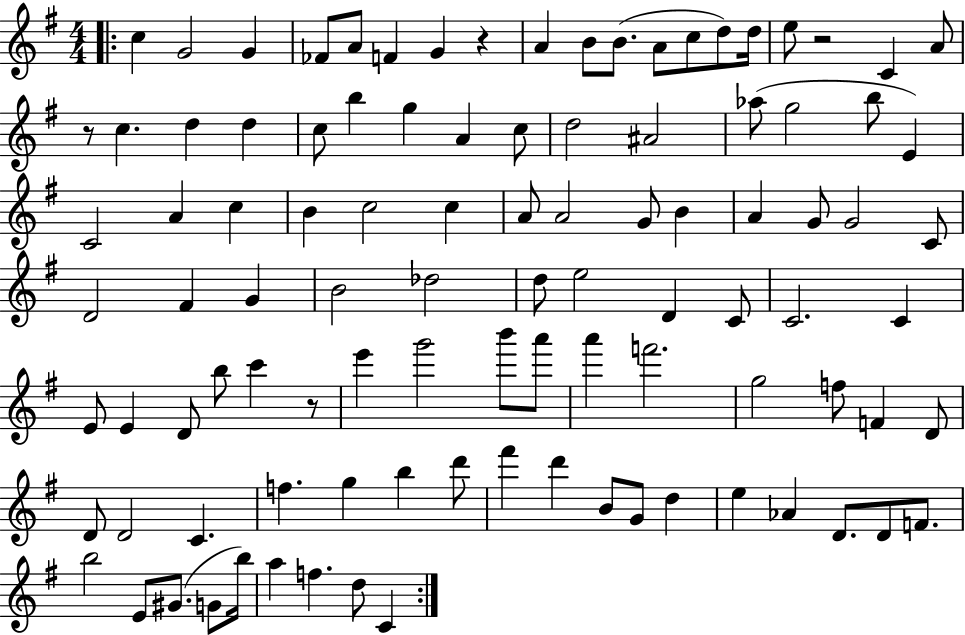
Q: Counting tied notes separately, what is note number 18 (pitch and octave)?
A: C5